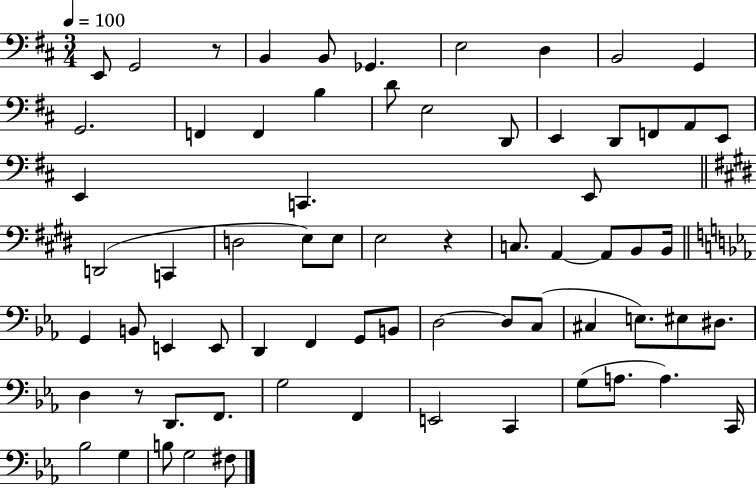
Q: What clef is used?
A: bass